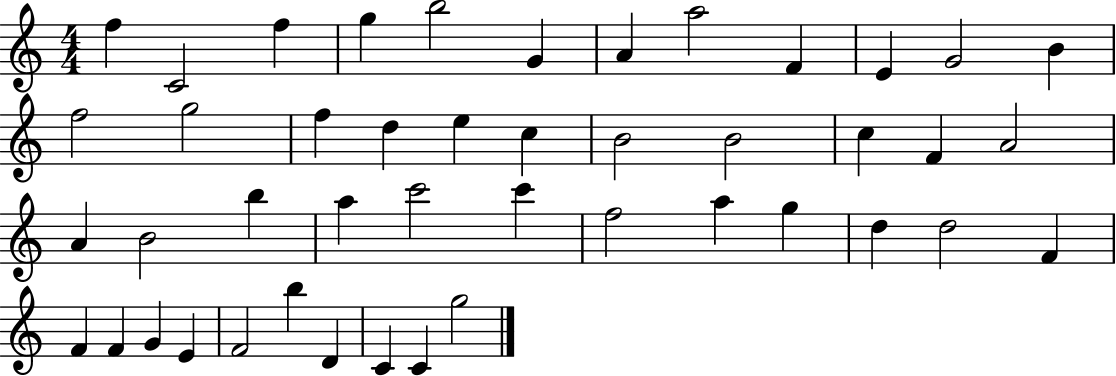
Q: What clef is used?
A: treble